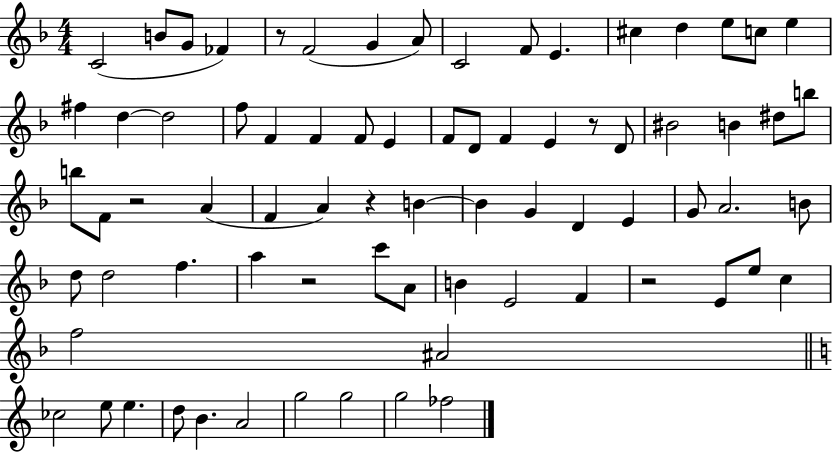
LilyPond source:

{
  \clef treble
  \numericTimeSignature
  \time 4/4
  \key f \major
  c'2( b'8 g'8 fes'4) | r8 f'2( g'4 a'8) | c'2 f'8 e'4. | cis''4 d''4 e''8 c''8 e''4 | \break fis''4 d''4~ d''2 | f''8 f'4 f'4 f'8 e'4 | f'8 d'8 f'4 e'4 r8 d'8 | bis'2 b'4 dis''8 b''8 | \break b''8 f'8 r2 a'4( | f'4 a'4) r4 b'4~ | b'4 g'4 d'4 e'4 | g'8 a'2. b'8 | \break d''8 d''2 f''4. | a''4 r2 c'''8 a'8 | b'4 e'2 f'4 | r2 e'8 e''8 c''4 | \break f''2 ais'2 | \bar "||" \break \key a \minor ces''2 e''8 e''4. | d''8 b'4. a'2 | g''2 g''2 | g''2 fes''2 | \break \bar "|."
}